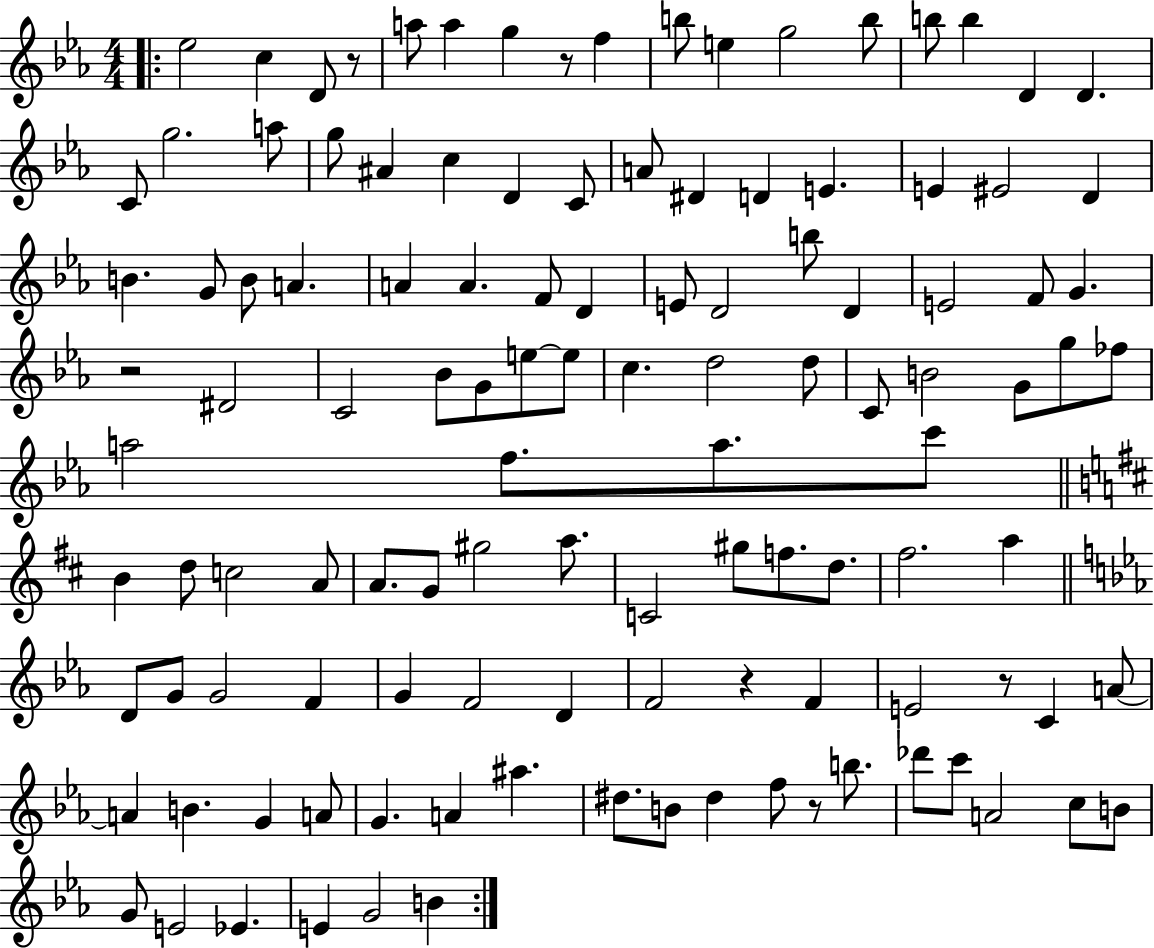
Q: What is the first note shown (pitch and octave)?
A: Eb5